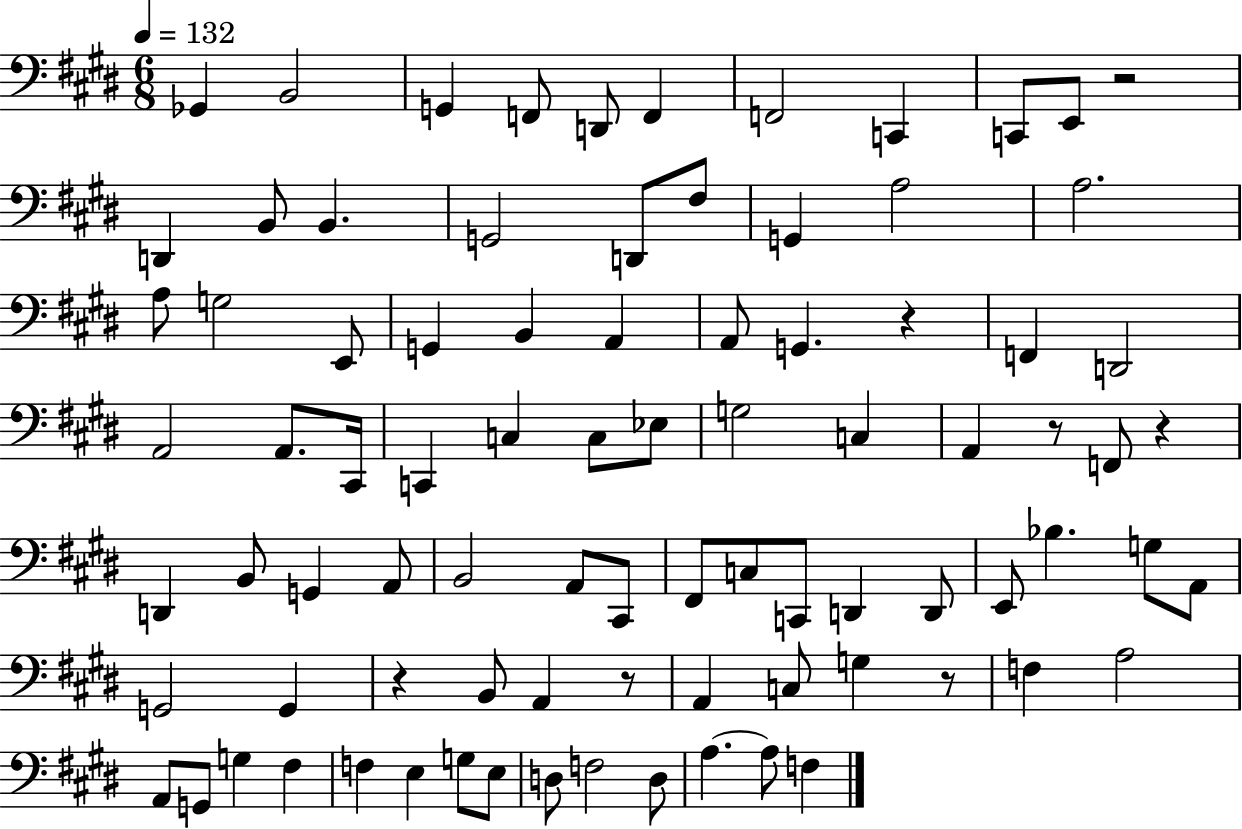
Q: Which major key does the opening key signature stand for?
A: E major